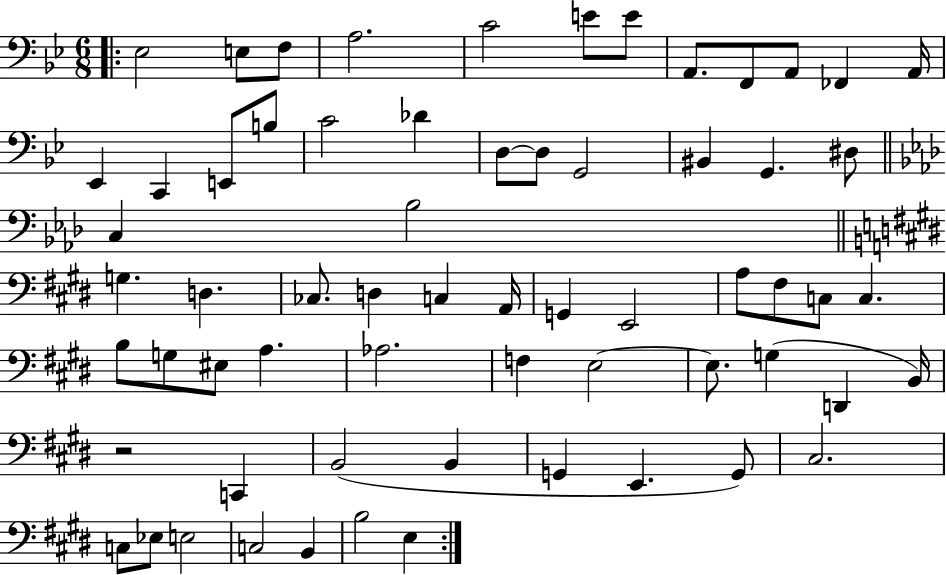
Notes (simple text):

Eb3/h E3/e F3/e A3/h. C4/h E4/e E4/e A2/e. F2/e A2/e Fb2/q A2/s Eb2/q C2/q E2/e B3/e C4/h Db4/q D3/e D3/e G2/h B#2/q G2/q. D#3/e C3/q Bb3/h G3/q. D3/q. Cb3/e. D3/q C3/q A2/s G2/q E2/h A3/e F#3/e C3/e C3/q. B3/e G3/e E#3/e A3/q. Ab3/h. F3/q E3/h E3/e. G3/q D2/q B2/s R/h C2/q B2/h B2/q G2/q E2/q. G2/e C#3/h. C3/e Eb3/e E3/h C3/h B2/q B3/h E3/q